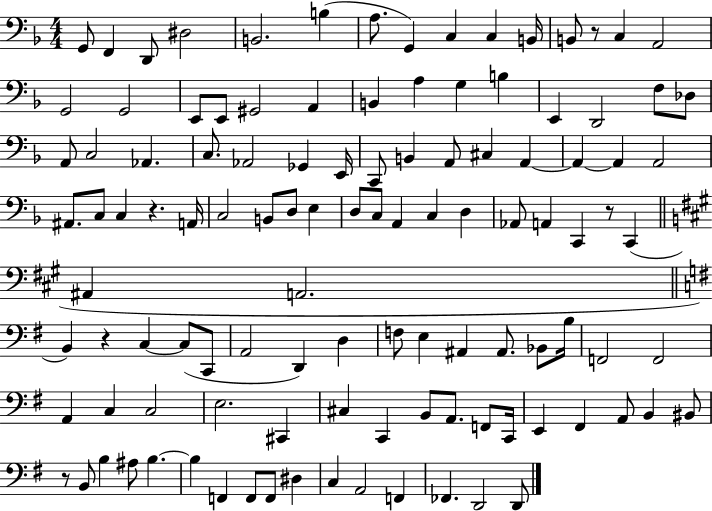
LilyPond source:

{
  \clef bass
  \numericTimeSignature
  \time 4/4
  \key f \major
  g,8 f,4 d,8 dis2 | b,2. b4( | a8. g,4) c4 c4 b,16 | b,8 r8 c4 a,2 | \break g,2 g,2 | e,8 e,8 gis,2 a,4 | b,4 a4 g4 b4 | e,4 d,2 f8 des8 | \break a,8 c2 aes,4. | c8. aes,2 ges,4 e,16 | c,8 b,4 a,8 cis4 a,4~ | a,4~ a,4 a,2 | \break ais,8. c8 c4 r4. a,16 | c2 b,8 d8 e4 | d8 c8 a,4 c4 d4 | aes,8 a,4 c,4 r8 c,4( | \break \bar "||" \break \key a \major ais,4 a,2. | \bar "||" \break \key g \major b,4) r4 c4~ c8( c,8 | a,2 d,4) d4 | f8 e4 ais,4 ais,8. bes,8 b16 | f,2 f,2 | \break a,4 c4 c2 | e2. cis,4 | cis4 c,4 b,8 a,8. f,8 c,16 | e,4 fis,4 a,8 b,4 bis,8 | \break r8 b,8 b4 ais8 b4.~ | b4 f,4 f,8 f,8 dis4 | c4 a,2 f,4 | fes,4. d,2 d,8 | \break \bar "|."
}